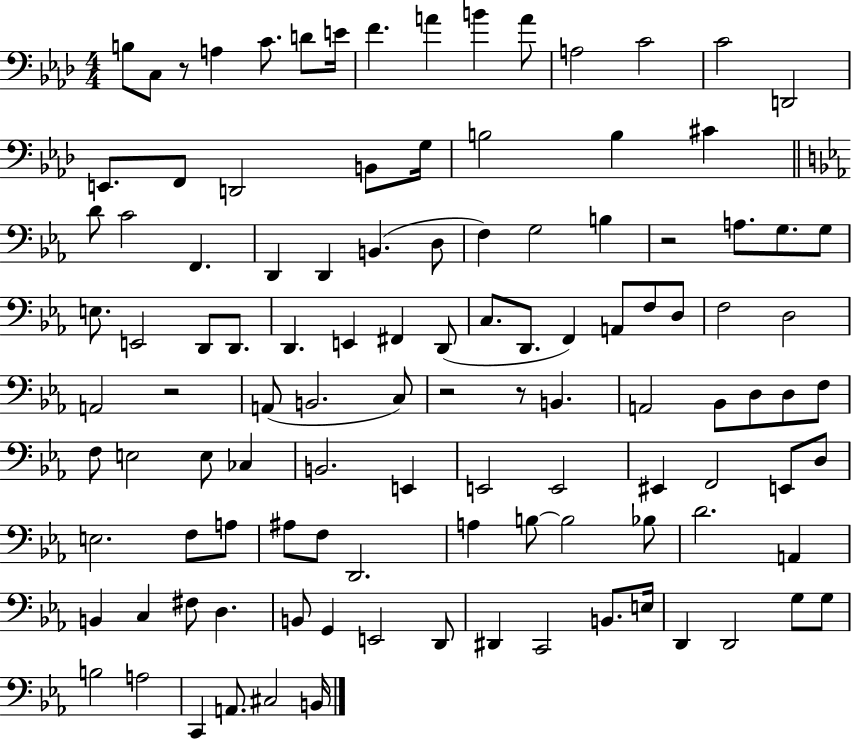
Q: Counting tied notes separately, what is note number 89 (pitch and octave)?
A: D3